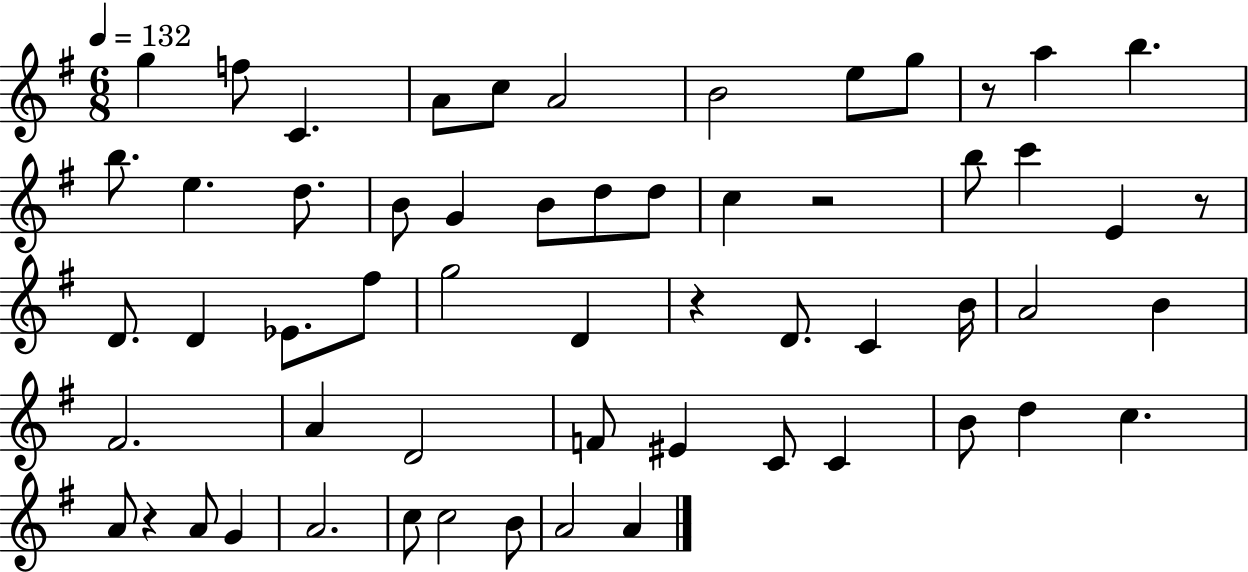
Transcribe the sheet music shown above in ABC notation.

X:1
T:
M:6/8
L:1/8
Q:1/4=132
K:G
g2 =f C3 | A c A4 | B4 e g | z a2 b3 |
b3/2 e3 d3/2 | B G2 B d d | c2 z4 | b c'2 E2 z |
D3/2 D2 _E3/2 f | g4 D2 | z2 D3/2 C2 B/2 | A4 B2 |
F6 | A2 D4 | =F ^E2 C C2 | B d2 c3 |
A z2 A G2 | A6 | c c4 B | A4 A2 |]